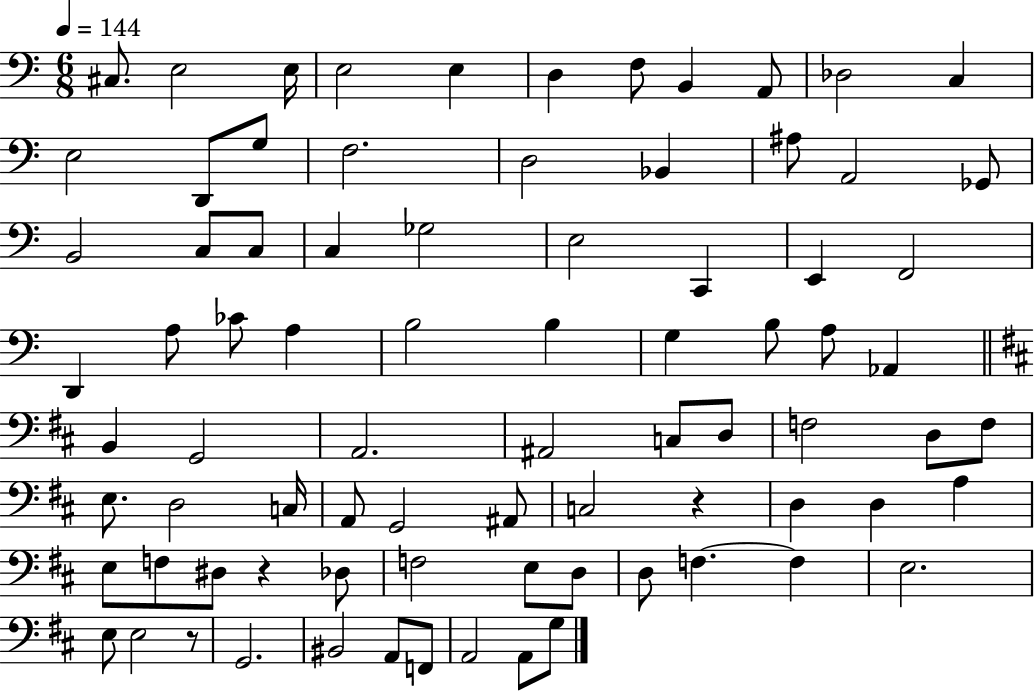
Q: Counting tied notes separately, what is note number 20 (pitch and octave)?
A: Gb2